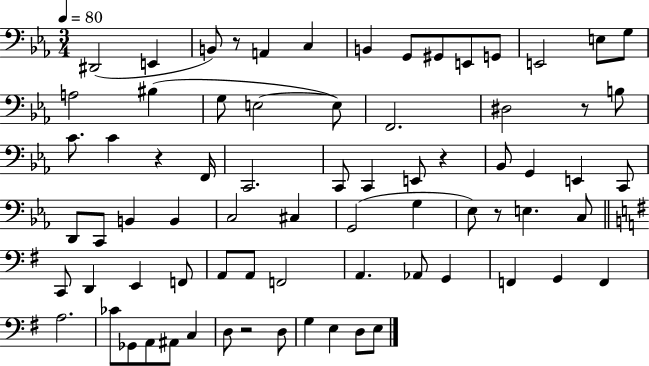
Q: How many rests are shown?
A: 6